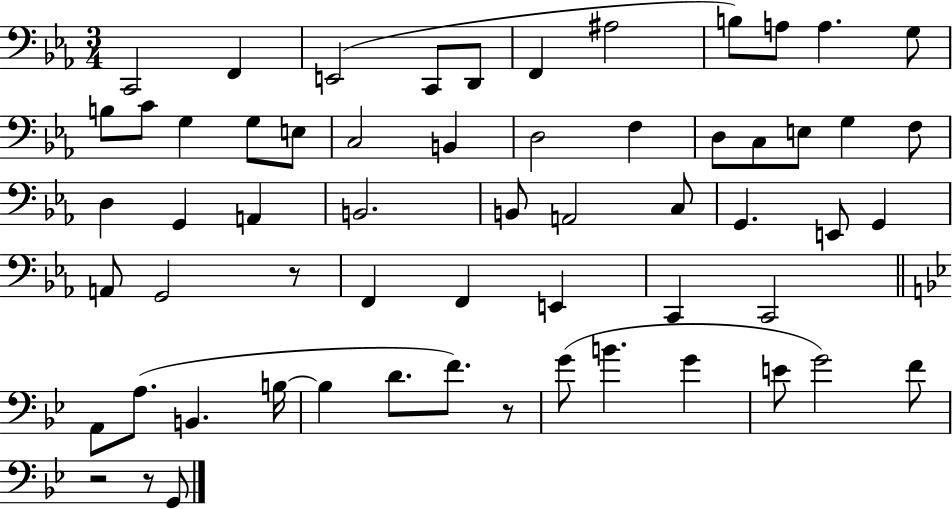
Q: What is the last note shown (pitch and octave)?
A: G2